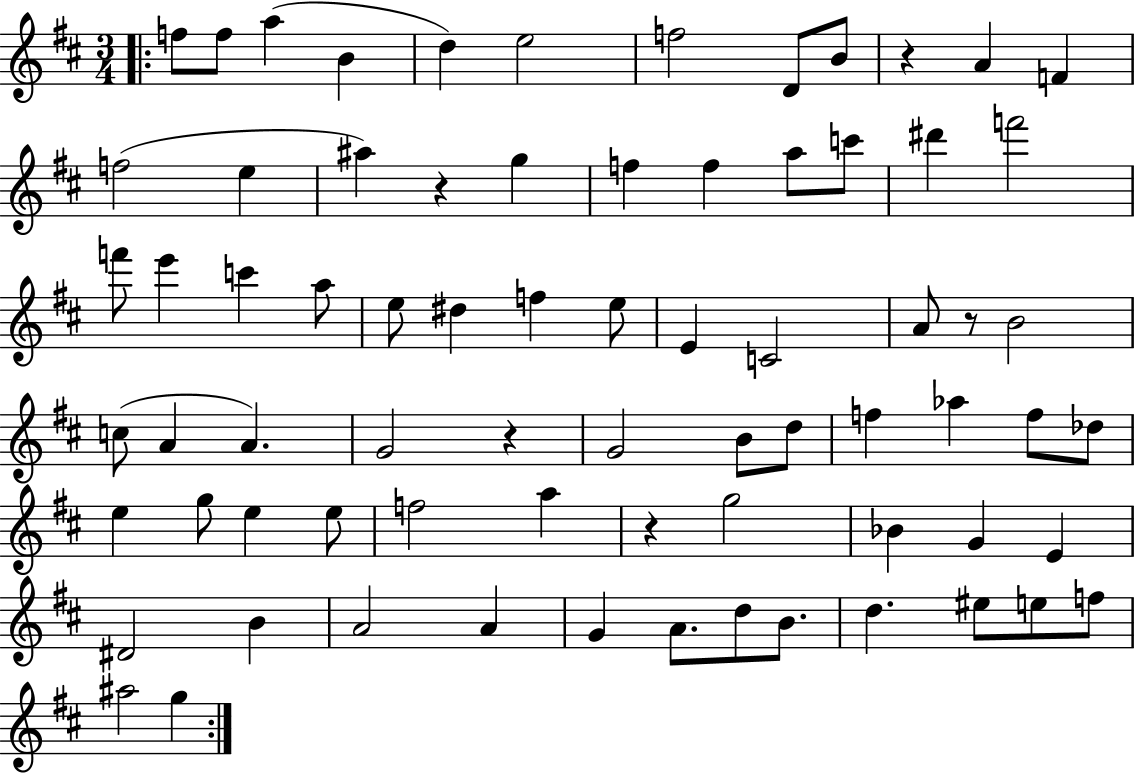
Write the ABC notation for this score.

X:1
T:
M:3/4
L:1/8
K:D
|: =f =f (a2 B2 | d2) e4 | =f4 D B | z2 A2 =F2 |
(=f4 e2 | ^a2) z2 g2 | =f2 =f2 a =c' | ^d'2 =f'4 |
=f' e'2 =c'2 a | e ^d2 =f2 e | E2 =C4 | A z B4 |
(=c A2 A3) | G4 z2 | G4 B d | =f2 _a2 =f _d |
e2 g e2 e | =f4 a2 | z2 g4 | _B2 G2 E2 |
^D4 B2 | A4 A2 | G2 A3/2 d B3/2 | d3 ^e =e =f |
^a4 g2 :|